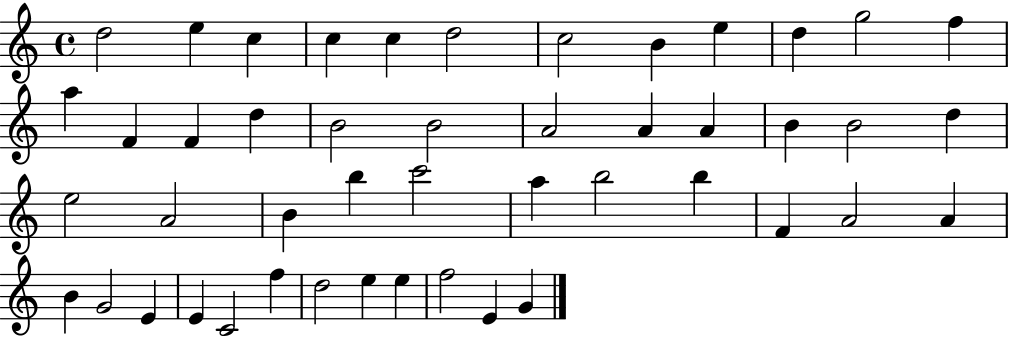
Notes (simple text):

D5/h E5/q C5/q C5/q C5/q D5/h C5/h B4/q E5/q D5/q G5/h F5/q A5/q F4/q F4/q D5/q B4/h B4/h A4/h A4/q A4/q B4/q B4/h D5/q E5/h A4/h B4/q B5/q C6/h A5/q B5/h B5/q F4/q A4/h A4/q B4/q G4/h E4/q E4/q C4/h F5/q D5/h E5/q E5/q F5/h E4/q G4/q